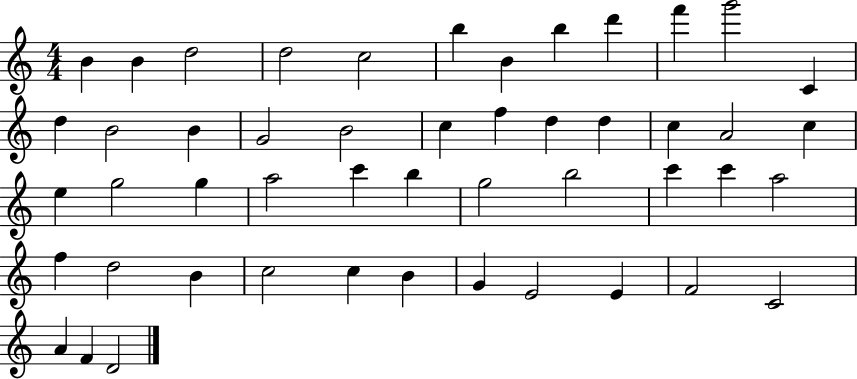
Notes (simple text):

B4/q B4/q D5/h D5/h C5/h B5/q B4/q B5/q D6/q F6/q G6/h C4/q D5/q B4/h B4/q G4/h B4/h C5/q F5/q D5/q D5/q C5/q A4/h C5/q E5/q G5/h G5/q A5/h C6/q B5/q G5/h B5/h C6/q C6/q A5/h F5/q D5/h B4/q C5/h C5/q B4/q G4/q E4/h E4/q F4/h C4/h A4/q F4/q D4/h